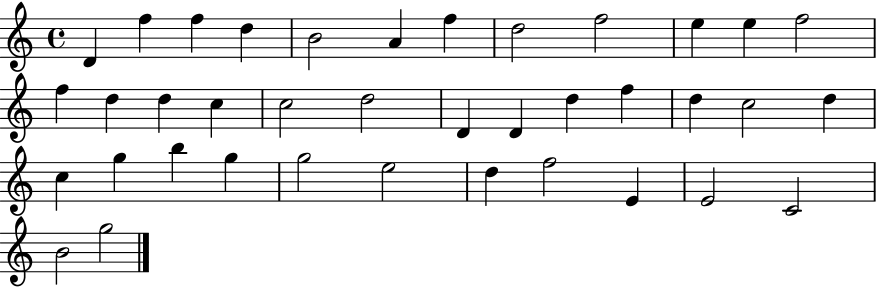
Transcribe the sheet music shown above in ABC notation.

X:1
T:
M:C
L:1/8
K:C
D2 f2 f2 d2 | B4 A2 f2 | d4 f4 | e2 e2 f4 |
f2 d2 d2 c2 | c4 d4 | D2 D2 d2 f2 | d2 c4 d2 |
c2 g2 b2 g2 | g4 e4 | d2 f4 E2 | E4 C4 |
B4 g4 |]